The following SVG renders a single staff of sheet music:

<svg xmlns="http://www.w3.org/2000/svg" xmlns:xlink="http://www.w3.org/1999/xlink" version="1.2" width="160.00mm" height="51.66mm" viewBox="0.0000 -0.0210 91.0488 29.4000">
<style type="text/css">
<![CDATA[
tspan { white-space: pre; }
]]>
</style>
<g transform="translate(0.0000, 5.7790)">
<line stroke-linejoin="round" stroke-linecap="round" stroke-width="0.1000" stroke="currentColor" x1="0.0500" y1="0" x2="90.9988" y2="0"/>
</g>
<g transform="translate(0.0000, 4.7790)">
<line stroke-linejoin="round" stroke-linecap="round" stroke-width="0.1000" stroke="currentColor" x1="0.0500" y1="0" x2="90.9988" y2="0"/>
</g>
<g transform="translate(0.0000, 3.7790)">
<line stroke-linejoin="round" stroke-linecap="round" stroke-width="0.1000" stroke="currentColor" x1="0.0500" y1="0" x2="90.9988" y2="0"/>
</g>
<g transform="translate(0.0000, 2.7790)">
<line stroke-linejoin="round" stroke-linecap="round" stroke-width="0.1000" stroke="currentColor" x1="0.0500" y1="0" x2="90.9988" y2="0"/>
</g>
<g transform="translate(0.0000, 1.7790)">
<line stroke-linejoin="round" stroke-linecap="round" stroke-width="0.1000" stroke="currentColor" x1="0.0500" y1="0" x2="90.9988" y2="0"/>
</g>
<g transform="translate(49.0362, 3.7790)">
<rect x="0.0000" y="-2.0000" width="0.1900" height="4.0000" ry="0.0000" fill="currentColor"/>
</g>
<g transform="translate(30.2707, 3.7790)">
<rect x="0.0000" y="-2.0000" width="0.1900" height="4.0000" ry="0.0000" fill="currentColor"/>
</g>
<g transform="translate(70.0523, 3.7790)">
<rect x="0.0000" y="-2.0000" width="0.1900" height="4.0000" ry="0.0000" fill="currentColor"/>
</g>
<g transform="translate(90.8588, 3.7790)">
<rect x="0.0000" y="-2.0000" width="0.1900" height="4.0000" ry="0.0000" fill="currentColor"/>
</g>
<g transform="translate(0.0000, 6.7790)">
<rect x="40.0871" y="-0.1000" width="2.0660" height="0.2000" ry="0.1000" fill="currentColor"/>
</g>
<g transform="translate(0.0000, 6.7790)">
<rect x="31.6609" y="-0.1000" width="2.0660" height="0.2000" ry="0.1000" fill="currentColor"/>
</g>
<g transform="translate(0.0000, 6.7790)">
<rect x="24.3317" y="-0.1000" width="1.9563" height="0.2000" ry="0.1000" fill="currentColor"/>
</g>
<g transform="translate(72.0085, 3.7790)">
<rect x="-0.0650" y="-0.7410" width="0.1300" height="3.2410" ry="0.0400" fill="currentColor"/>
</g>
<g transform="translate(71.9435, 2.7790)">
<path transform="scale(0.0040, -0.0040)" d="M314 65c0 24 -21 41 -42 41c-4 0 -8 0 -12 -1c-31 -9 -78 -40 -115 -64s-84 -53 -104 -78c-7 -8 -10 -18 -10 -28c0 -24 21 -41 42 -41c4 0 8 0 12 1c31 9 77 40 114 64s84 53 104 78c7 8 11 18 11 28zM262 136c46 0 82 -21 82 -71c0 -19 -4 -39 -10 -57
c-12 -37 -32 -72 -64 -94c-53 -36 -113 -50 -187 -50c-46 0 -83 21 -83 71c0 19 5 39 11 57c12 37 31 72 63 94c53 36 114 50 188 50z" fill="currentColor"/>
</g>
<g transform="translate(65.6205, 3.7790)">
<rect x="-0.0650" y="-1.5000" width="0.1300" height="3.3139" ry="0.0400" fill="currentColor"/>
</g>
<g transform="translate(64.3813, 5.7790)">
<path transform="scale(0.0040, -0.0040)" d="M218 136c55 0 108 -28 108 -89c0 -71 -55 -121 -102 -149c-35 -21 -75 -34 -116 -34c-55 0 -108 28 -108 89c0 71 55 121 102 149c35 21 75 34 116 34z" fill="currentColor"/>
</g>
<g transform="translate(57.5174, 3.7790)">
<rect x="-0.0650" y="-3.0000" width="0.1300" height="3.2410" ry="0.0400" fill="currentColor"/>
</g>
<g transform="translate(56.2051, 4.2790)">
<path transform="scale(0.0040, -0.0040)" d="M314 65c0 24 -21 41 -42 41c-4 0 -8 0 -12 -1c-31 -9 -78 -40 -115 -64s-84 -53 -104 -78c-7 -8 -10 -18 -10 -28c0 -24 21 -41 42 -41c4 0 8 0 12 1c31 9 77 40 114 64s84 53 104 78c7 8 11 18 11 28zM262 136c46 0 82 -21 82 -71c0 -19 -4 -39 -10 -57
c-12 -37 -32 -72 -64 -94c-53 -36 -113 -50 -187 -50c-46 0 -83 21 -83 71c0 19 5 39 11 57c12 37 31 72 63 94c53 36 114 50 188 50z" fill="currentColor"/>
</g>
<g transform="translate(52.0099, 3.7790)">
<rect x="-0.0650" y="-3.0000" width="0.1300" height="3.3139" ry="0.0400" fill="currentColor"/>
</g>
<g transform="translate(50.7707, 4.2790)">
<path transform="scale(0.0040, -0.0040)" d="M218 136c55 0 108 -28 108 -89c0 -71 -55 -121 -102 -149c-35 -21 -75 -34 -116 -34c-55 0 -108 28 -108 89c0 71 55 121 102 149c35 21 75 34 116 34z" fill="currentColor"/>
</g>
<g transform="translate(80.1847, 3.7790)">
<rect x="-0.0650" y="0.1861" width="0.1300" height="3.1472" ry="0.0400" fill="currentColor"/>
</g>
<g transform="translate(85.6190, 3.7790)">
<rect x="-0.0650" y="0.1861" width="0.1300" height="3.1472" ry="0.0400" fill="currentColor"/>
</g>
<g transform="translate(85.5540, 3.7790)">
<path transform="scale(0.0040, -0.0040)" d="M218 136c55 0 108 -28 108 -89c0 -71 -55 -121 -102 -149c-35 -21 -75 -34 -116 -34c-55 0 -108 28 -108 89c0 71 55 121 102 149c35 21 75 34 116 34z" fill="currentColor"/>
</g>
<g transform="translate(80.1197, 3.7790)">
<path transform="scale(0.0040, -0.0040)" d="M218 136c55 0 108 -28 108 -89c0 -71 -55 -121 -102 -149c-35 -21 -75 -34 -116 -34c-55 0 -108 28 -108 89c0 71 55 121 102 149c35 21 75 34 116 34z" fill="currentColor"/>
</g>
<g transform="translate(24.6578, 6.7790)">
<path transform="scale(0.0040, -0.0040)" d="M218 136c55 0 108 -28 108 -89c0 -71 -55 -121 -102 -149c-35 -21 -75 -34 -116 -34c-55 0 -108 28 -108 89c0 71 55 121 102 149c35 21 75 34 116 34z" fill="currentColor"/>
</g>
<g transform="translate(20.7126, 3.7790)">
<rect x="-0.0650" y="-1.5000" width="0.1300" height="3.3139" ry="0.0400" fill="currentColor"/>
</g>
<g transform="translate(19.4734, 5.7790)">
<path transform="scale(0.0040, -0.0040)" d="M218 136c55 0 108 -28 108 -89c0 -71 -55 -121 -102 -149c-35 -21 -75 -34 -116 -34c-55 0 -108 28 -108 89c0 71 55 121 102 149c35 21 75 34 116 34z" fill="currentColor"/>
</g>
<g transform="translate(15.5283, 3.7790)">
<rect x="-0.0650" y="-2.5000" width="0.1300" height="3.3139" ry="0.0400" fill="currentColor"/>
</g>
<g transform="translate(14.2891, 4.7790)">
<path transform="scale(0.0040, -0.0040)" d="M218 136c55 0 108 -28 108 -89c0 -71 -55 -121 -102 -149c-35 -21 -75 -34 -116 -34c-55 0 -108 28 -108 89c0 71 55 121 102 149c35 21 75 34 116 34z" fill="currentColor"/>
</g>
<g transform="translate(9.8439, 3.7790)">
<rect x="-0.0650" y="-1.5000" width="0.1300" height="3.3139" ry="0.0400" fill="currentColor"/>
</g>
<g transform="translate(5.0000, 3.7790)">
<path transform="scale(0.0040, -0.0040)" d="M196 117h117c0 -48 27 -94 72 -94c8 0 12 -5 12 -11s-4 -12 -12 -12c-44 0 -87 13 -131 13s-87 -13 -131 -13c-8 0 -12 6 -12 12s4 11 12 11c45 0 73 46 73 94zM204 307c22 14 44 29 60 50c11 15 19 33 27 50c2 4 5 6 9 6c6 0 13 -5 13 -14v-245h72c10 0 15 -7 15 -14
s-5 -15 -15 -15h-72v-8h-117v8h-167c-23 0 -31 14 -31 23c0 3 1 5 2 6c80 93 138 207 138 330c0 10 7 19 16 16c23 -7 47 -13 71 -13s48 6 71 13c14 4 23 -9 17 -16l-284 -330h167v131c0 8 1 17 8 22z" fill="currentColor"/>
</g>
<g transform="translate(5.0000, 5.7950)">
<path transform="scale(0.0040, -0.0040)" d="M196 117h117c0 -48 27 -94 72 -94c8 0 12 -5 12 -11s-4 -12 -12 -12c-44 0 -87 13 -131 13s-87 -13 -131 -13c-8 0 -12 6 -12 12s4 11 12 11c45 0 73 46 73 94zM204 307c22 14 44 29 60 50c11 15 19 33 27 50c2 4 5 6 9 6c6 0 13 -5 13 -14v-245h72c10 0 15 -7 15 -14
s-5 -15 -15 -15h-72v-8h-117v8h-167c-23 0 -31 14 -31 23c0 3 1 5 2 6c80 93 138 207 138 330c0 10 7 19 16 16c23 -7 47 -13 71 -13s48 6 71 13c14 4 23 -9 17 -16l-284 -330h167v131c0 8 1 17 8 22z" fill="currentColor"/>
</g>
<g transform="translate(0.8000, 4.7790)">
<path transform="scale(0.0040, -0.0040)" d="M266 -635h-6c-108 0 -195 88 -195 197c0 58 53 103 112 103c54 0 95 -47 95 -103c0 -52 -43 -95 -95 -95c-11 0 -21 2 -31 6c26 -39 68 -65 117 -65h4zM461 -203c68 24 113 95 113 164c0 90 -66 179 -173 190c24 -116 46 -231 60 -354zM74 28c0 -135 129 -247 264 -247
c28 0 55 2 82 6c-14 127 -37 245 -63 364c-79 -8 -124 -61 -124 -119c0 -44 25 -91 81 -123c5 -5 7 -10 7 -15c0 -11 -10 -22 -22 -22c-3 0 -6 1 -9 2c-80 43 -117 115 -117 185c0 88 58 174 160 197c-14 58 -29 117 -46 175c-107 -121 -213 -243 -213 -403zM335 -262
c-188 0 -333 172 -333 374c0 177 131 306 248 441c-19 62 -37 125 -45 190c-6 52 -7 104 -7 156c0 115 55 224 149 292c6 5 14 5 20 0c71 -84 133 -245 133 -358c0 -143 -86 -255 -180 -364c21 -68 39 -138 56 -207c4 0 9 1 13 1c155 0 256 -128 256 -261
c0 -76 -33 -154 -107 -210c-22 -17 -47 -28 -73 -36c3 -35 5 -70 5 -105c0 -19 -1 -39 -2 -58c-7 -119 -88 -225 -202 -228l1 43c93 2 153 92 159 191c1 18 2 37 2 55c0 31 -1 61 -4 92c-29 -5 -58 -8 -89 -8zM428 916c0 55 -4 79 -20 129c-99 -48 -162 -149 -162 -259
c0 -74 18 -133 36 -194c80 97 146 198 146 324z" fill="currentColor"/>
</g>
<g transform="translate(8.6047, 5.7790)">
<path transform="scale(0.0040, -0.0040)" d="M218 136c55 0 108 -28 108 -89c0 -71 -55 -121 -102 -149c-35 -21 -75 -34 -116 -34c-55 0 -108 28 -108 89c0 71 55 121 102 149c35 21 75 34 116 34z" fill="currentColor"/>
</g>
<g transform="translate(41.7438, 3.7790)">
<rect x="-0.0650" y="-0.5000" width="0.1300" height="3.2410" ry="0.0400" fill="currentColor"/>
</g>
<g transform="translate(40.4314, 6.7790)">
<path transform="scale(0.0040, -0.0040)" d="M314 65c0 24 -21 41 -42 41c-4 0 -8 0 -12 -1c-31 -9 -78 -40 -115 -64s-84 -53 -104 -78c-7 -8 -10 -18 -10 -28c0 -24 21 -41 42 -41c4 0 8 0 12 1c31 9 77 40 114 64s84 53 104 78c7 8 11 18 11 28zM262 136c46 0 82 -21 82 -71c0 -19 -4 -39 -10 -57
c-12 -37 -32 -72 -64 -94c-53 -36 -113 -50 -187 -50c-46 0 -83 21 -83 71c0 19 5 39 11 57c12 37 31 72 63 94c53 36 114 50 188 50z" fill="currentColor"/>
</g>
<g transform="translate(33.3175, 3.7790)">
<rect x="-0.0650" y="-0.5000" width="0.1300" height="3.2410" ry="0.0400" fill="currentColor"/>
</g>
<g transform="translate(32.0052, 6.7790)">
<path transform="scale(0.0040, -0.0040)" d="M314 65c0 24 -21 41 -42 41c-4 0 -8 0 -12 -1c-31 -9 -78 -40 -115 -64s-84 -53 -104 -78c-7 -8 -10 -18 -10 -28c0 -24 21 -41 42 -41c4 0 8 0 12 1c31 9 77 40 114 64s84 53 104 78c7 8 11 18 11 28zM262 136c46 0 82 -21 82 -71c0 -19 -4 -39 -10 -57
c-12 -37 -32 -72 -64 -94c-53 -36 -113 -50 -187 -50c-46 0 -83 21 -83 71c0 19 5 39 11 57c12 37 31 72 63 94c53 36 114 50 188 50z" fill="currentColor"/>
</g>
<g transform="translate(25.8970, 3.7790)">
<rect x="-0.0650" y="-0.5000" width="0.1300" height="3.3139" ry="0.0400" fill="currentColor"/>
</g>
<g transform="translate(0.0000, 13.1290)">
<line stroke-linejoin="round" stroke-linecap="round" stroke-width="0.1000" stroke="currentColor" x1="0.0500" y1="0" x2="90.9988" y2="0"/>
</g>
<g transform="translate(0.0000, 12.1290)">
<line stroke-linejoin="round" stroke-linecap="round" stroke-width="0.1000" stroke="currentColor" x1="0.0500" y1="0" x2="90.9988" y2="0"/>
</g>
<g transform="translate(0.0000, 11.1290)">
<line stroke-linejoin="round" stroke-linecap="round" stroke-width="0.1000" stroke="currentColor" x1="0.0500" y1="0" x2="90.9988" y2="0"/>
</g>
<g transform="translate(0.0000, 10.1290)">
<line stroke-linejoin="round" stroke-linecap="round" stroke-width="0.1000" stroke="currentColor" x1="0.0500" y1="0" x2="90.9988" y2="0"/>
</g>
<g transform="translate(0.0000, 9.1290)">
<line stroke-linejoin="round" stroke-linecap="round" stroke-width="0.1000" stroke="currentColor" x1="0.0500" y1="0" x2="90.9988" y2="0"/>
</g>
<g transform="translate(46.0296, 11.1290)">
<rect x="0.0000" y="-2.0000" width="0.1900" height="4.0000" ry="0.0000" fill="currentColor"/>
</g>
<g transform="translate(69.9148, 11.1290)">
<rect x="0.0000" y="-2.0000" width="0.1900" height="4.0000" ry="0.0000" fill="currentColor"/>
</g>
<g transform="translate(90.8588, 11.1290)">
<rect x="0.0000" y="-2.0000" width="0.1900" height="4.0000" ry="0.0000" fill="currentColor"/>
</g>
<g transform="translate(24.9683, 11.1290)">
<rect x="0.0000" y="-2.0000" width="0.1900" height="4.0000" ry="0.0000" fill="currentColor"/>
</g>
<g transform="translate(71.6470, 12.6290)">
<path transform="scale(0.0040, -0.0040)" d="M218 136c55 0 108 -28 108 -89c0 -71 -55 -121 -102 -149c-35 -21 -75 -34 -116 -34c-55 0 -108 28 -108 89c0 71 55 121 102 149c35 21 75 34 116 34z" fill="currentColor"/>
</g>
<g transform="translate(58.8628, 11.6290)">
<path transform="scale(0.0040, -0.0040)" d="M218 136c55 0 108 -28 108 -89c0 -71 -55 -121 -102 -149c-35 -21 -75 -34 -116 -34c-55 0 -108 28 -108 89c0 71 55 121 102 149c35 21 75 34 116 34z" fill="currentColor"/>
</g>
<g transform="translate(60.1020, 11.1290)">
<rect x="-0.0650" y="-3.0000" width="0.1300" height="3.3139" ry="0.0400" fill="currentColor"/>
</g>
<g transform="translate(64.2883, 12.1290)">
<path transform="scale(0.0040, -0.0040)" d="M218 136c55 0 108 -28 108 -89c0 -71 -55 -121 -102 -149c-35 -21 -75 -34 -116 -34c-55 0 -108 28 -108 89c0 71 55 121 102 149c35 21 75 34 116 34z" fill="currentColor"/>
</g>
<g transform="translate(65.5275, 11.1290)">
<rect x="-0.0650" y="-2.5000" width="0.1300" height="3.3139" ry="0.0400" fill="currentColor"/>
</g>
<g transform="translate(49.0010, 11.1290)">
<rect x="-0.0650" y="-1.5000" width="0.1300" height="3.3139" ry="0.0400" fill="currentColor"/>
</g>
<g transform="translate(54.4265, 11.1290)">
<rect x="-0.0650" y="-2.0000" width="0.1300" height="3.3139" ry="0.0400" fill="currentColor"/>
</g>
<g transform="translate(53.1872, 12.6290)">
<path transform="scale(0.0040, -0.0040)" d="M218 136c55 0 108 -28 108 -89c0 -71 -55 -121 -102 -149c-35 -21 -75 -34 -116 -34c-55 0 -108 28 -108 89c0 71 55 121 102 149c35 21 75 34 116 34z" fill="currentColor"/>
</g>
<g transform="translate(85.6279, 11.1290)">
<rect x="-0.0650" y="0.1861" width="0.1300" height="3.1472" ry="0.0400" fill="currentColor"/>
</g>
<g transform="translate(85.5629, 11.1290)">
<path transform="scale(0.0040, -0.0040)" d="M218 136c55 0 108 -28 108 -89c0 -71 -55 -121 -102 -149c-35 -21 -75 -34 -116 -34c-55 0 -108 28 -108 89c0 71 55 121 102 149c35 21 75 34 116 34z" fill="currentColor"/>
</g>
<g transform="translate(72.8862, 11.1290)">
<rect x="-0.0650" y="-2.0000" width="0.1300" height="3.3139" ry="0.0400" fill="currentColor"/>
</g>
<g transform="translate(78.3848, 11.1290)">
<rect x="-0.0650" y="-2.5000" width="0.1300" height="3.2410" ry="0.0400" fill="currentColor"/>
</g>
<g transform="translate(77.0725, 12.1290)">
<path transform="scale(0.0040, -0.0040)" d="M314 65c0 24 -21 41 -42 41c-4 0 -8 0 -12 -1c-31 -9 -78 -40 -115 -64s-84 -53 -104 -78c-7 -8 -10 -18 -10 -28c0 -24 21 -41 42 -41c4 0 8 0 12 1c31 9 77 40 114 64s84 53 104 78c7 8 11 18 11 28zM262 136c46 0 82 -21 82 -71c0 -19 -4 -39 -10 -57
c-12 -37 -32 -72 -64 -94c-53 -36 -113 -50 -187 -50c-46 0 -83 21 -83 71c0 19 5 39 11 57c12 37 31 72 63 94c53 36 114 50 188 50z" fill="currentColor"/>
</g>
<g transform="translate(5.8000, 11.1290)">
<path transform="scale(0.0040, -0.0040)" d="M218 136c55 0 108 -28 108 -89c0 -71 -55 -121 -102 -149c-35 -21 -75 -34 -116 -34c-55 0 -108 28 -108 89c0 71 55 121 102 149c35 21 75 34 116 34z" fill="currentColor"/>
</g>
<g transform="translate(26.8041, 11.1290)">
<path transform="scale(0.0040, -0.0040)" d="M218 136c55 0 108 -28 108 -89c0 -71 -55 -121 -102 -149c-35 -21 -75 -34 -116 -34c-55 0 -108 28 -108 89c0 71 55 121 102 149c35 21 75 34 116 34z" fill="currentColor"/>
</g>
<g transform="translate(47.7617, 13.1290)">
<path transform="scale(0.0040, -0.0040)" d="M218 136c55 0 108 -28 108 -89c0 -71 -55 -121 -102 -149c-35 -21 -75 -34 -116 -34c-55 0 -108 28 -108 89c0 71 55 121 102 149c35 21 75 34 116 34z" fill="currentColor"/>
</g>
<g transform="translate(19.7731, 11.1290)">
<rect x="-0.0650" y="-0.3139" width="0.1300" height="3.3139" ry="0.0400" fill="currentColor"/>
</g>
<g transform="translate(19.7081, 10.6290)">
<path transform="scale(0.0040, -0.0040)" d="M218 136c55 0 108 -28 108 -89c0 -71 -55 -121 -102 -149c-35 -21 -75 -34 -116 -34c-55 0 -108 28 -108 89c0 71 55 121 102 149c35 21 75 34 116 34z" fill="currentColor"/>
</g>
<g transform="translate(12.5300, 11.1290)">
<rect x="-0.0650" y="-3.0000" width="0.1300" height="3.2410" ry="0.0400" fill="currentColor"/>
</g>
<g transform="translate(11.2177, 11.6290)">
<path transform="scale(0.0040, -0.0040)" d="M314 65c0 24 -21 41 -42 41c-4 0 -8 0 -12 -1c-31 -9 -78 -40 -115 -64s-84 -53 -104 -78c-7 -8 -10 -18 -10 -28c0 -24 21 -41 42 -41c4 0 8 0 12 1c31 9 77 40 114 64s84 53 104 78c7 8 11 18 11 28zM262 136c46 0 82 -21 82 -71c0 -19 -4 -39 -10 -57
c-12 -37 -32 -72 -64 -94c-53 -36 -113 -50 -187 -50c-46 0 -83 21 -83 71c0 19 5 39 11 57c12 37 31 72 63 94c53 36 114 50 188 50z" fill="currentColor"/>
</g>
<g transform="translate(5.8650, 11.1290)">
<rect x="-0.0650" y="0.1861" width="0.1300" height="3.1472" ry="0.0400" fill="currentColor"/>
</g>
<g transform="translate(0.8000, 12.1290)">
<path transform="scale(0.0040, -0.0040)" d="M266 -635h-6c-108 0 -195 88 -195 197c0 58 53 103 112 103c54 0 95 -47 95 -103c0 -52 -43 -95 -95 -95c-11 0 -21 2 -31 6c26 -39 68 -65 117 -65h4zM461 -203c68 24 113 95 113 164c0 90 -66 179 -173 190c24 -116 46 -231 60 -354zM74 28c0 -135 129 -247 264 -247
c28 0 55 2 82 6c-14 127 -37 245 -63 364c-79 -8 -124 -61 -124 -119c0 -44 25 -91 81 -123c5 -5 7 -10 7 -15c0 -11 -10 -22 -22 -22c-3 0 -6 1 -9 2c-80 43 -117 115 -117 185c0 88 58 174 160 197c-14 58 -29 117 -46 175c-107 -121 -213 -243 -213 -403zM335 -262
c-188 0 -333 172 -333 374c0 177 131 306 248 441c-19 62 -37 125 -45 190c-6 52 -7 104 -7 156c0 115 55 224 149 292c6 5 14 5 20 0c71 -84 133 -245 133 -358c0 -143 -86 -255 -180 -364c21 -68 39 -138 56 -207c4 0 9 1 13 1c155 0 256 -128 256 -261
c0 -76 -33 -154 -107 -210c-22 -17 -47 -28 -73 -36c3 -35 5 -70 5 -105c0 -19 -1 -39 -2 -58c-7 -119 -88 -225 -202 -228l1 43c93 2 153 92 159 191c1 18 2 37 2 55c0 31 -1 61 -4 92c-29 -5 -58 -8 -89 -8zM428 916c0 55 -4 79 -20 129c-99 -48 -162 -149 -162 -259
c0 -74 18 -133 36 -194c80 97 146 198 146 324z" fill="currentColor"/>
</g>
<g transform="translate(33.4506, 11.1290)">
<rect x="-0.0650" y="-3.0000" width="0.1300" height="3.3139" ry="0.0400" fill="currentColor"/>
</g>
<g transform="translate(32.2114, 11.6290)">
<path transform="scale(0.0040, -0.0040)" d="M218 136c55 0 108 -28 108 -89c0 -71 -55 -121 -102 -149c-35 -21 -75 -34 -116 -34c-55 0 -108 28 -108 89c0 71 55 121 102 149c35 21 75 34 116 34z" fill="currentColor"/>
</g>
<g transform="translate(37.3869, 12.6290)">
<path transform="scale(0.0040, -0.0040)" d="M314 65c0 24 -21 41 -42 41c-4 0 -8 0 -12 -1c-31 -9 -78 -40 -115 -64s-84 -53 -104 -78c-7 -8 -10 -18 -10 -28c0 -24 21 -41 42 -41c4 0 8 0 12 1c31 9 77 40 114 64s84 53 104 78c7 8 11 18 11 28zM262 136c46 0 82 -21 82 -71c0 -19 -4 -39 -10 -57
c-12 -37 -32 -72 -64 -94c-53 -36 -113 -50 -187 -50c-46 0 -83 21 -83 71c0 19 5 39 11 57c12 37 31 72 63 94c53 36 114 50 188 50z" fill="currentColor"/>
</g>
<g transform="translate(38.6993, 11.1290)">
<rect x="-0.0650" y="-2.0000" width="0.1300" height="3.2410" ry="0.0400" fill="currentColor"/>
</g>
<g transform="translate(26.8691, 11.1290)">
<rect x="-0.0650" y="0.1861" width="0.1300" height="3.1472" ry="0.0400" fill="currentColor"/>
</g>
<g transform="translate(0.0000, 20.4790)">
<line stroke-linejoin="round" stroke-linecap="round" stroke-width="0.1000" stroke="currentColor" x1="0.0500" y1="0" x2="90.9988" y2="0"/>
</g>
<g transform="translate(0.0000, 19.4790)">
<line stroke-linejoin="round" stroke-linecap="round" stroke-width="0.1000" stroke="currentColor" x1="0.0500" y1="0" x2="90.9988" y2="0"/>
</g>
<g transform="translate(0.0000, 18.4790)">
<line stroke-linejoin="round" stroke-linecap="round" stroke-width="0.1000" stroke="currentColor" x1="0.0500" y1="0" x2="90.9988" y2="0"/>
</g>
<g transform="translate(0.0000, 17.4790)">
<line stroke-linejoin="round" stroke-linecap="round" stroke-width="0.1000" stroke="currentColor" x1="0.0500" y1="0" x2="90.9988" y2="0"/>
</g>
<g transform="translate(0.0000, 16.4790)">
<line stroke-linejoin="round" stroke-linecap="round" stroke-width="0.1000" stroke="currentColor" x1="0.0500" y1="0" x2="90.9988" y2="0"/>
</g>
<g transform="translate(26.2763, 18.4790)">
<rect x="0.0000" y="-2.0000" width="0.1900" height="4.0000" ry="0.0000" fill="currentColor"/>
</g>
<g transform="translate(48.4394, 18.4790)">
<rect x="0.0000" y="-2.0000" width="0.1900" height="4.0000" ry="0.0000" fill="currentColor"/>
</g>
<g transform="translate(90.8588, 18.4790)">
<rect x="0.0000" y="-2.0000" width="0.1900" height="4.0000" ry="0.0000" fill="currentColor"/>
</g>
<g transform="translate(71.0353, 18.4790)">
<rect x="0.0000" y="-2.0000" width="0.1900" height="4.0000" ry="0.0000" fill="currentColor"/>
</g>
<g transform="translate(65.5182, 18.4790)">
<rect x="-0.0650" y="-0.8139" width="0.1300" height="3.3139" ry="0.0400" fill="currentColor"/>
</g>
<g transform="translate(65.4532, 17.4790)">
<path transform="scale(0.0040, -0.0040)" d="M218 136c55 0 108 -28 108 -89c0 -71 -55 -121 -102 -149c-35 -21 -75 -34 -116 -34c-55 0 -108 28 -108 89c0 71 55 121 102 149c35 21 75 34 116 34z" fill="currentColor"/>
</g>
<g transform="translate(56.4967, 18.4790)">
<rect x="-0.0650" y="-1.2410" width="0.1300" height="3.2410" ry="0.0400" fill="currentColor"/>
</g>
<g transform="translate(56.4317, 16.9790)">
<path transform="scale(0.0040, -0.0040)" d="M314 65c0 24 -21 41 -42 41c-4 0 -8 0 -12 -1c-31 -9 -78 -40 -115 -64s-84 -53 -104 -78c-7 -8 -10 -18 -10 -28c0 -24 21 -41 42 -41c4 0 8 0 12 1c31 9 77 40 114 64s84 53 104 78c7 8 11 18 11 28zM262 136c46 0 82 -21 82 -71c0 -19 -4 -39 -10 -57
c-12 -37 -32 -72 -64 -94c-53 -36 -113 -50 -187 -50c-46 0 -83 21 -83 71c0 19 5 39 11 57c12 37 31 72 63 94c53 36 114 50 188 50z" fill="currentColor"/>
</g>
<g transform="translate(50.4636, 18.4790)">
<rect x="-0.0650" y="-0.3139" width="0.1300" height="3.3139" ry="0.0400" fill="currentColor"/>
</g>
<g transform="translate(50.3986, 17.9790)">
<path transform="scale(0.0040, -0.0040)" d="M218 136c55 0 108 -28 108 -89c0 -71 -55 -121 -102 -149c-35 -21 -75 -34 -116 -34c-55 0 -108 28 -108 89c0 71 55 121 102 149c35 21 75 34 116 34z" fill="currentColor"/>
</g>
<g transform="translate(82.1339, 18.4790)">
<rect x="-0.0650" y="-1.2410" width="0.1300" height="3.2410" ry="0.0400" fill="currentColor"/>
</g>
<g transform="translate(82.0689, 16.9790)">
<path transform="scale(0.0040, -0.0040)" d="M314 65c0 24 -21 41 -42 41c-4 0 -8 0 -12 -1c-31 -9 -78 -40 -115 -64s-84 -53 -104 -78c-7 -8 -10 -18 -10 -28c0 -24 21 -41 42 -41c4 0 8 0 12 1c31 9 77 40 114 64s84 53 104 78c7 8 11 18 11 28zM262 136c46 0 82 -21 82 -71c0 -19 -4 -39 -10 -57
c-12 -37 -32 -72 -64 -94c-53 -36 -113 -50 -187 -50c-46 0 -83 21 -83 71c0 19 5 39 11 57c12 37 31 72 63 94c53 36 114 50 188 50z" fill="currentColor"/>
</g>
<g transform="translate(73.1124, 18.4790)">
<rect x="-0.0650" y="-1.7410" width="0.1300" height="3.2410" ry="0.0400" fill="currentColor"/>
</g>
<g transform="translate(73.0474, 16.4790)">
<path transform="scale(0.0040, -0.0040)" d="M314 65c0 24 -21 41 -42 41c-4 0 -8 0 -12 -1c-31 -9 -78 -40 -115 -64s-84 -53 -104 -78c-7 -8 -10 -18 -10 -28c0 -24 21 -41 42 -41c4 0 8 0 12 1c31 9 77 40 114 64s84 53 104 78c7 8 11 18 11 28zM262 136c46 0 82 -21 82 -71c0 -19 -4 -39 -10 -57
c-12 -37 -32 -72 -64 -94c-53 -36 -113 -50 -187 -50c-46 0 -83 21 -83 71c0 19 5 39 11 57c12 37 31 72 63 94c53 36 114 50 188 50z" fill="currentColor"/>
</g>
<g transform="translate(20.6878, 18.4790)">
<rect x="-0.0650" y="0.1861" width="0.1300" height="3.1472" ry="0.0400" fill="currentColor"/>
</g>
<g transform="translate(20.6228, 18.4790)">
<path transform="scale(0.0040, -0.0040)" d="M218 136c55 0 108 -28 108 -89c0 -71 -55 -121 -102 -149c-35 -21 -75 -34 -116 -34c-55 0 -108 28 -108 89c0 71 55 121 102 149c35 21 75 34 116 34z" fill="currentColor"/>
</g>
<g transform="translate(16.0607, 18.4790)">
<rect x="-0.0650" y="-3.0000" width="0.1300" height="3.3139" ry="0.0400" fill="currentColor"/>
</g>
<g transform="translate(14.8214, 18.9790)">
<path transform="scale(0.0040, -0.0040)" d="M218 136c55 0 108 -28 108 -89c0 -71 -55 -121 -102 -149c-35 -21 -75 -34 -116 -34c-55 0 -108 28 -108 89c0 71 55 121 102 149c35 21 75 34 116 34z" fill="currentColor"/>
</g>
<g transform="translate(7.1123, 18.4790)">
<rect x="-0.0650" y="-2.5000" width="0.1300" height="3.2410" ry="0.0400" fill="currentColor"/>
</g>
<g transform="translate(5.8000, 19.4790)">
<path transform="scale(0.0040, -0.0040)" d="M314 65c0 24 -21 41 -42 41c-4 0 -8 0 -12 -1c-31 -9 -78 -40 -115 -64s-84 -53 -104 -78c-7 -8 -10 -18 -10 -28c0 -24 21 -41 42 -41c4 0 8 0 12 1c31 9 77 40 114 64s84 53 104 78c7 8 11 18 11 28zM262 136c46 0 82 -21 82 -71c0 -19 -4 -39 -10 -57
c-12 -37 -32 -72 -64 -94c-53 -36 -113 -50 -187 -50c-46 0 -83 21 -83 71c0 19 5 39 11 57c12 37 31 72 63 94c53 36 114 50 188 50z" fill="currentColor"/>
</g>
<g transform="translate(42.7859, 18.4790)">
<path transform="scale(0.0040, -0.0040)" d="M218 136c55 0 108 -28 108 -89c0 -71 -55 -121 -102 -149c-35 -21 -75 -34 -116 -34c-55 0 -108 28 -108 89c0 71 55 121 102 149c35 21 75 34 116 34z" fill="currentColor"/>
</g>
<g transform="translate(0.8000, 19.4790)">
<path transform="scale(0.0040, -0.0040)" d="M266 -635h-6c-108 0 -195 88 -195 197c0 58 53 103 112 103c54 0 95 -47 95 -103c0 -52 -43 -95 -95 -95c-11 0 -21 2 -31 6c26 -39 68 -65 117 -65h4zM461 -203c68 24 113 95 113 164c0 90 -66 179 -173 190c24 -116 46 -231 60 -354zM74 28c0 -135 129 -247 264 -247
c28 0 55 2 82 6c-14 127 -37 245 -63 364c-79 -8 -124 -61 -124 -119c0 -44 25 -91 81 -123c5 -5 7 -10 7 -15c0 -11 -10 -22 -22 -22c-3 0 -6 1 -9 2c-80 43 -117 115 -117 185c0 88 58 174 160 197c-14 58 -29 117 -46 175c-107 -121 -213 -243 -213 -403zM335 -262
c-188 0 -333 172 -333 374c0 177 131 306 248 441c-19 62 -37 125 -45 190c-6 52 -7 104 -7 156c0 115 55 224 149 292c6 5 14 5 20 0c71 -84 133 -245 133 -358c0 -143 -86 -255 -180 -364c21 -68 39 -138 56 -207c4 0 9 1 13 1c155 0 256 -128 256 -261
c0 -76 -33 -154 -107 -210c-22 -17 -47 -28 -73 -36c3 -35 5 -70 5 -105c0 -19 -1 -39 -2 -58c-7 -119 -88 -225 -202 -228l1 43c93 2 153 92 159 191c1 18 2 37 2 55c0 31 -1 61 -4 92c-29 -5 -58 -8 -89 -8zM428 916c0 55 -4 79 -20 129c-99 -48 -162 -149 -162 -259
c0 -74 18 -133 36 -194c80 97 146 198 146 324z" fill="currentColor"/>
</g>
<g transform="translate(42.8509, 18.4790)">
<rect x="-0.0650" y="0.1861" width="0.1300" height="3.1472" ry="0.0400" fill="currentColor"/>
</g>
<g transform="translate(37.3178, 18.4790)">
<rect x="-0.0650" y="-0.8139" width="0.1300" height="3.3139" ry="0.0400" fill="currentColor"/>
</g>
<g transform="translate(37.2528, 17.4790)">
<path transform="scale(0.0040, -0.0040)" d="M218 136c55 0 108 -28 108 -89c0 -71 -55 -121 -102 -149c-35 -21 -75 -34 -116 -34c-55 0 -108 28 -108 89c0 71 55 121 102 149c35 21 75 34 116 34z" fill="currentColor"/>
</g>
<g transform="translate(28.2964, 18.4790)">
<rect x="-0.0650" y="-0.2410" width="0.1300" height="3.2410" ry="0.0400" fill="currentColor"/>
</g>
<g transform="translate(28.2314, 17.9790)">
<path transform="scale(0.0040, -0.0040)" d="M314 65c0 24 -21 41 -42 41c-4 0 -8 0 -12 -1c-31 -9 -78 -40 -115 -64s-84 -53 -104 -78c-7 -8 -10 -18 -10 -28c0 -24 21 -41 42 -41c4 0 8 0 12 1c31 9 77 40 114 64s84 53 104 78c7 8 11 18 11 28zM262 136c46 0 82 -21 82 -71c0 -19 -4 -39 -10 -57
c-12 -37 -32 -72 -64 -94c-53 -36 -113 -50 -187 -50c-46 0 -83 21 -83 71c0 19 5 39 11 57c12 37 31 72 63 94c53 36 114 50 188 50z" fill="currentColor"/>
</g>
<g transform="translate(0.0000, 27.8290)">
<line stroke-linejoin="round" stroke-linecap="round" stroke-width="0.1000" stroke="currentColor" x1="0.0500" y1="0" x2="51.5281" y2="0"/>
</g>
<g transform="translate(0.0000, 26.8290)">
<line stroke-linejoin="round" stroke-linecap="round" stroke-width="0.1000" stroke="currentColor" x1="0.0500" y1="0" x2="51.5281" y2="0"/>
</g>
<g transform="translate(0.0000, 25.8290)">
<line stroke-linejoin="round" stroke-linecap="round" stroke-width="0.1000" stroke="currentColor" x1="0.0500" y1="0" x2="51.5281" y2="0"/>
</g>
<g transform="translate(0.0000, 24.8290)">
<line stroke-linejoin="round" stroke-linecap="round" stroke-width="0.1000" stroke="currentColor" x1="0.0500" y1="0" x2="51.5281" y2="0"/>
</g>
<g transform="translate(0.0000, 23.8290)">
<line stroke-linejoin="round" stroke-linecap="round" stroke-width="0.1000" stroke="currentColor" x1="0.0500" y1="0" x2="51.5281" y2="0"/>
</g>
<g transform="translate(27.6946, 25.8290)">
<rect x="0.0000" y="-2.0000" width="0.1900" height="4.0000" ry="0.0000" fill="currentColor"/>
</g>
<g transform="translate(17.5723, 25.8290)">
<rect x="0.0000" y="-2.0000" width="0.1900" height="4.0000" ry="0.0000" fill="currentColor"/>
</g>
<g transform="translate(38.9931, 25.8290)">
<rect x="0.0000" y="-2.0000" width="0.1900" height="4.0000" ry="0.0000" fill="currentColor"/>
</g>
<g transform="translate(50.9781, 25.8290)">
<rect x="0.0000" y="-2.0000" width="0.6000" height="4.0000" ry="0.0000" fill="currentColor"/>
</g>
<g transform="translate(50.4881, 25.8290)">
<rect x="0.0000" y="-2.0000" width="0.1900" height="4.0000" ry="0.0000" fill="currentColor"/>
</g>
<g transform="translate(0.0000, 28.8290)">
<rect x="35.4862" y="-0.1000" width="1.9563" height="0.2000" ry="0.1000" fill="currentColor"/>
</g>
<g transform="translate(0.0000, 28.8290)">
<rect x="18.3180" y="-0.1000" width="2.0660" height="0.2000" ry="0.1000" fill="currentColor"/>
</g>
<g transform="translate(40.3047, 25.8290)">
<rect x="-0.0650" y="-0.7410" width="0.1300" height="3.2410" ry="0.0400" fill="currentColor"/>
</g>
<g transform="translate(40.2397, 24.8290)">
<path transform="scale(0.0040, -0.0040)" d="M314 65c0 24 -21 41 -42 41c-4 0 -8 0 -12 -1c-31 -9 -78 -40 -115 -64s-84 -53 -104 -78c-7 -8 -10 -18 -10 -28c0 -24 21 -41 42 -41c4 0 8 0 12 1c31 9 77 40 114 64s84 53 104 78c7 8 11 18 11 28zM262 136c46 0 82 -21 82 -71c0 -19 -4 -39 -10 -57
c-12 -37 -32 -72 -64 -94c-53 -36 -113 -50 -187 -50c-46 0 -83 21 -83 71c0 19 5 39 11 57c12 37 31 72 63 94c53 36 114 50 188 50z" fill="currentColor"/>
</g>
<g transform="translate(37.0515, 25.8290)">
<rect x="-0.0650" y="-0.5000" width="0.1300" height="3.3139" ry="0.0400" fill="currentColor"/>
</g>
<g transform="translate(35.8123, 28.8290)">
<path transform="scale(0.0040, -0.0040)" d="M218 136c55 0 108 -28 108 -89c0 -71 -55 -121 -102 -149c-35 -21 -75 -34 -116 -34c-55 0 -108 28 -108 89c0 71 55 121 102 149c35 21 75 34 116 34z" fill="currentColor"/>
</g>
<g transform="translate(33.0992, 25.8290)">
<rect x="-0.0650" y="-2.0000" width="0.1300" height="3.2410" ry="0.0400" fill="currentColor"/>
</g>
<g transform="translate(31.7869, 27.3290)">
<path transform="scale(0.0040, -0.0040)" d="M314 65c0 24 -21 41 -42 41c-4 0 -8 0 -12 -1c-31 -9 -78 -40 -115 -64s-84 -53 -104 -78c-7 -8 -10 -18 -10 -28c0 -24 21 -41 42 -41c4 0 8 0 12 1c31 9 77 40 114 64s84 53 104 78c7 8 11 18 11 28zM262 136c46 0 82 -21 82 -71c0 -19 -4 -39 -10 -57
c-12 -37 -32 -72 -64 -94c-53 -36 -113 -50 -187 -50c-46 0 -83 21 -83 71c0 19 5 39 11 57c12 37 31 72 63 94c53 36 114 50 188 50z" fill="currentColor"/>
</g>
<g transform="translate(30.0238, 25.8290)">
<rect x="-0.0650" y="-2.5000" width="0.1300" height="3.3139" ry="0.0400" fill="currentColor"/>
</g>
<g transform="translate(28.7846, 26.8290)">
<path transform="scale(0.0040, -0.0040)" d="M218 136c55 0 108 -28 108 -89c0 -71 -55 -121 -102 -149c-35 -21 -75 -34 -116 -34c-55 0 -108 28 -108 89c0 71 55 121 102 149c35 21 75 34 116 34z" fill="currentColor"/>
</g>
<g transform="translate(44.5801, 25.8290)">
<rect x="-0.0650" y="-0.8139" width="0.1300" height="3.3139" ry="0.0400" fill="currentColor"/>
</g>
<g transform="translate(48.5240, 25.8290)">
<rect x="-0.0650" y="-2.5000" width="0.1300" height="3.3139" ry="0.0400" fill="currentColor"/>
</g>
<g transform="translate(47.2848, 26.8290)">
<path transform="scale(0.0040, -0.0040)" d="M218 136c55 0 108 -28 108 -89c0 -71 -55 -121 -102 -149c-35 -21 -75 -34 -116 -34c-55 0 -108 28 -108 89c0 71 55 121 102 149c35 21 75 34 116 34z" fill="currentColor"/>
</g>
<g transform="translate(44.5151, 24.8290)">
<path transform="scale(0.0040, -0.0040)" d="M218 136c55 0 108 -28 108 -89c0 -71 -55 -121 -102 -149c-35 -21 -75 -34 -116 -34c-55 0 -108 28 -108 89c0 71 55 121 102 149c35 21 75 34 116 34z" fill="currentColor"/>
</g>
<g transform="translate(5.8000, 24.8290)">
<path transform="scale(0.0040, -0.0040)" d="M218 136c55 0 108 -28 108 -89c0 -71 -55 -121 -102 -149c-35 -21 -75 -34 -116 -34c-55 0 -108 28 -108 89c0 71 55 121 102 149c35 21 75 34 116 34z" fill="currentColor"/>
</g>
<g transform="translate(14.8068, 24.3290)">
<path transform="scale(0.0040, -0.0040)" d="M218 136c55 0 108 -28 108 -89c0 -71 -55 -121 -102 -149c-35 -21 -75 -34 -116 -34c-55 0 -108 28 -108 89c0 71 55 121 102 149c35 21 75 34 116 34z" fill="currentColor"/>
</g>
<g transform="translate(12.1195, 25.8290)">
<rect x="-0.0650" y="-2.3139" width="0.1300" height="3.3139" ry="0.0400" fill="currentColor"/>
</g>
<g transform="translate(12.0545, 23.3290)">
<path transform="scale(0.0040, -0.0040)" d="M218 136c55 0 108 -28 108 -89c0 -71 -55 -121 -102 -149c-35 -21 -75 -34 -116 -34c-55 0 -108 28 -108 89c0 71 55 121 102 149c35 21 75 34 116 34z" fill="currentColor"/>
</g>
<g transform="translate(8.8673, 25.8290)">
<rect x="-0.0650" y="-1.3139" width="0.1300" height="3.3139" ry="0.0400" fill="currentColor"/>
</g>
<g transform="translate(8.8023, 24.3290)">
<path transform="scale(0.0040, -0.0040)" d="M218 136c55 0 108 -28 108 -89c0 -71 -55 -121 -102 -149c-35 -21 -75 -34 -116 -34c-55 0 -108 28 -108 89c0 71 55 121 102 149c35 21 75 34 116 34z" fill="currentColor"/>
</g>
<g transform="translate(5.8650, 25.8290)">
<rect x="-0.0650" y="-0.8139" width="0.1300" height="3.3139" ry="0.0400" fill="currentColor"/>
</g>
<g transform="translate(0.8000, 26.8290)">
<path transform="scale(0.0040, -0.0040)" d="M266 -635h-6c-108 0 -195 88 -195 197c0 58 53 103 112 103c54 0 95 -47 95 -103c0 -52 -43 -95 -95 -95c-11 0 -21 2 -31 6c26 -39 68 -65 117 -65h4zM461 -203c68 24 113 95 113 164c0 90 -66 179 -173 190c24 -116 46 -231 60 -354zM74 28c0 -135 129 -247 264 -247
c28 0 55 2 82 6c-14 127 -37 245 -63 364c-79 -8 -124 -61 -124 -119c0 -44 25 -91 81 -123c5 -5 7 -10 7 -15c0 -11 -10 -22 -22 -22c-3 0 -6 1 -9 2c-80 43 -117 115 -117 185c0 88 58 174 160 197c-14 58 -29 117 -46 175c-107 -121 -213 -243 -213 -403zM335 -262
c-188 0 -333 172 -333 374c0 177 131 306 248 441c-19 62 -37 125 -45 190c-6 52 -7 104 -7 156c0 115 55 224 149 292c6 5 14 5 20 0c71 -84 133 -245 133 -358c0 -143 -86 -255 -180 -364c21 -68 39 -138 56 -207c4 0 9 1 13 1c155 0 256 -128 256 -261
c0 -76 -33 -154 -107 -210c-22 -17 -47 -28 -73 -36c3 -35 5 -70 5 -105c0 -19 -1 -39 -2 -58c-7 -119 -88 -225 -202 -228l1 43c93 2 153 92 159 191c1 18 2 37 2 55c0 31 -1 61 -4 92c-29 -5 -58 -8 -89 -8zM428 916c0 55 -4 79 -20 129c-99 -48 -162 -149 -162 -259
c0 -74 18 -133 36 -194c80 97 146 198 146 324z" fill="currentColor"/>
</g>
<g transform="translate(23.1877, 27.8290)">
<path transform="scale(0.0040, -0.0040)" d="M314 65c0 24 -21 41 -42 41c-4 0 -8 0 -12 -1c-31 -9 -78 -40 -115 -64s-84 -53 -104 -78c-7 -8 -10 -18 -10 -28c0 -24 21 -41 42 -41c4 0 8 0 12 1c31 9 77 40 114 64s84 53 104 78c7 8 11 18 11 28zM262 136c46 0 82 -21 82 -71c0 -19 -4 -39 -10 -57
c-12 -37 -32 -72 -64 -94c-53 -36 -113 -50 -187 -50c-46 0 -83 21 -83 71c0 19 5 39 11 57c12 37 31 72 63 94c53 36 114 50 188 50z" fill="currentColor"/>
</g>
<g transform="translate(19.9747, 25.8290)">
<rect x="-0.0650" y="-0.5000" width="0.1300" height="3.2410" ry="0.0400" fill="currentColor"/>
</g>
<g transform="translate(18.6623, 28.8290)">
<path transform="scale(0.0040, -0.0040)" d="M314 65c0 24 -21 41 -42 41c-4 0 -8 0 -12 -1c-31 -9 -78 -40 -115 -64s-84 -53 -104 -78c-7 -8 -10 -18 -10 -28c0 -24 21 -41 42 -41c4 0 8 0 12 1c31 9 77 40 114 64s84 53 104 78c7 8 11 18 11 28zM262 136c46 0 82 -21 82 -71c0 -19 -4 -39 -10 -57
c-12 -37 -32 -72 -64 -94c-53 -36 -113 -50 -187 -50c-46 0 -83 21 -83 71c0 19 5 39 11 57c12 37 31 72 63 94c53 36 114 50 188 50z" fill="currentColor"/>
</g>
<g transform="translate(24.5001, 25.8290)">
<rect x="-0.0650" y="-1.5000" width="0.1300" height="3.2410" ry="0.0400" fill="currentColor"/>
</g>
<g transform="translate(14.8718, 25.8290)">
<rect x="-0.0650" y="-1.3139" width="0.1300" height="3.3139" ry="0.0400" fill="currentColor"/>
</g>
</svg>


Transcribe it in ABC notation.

X:1
T:
M:4/4
L:1/8
K:C
E2 G2 E2 C2 | C4 C4 | A2 A4 E2 | d4 B2 B2 |
B2 A4 c2 | B2 A2 F4 | E2 F2 A2 G2 | F2 G4 B2 |
G4 A2 B2 | c4 d2 B2 | c2 e4 d2 | f4 e4 |
d2 e2 g2 e2 | C4 E4 | G2 F4 C2 | d4 d2 G2 |]